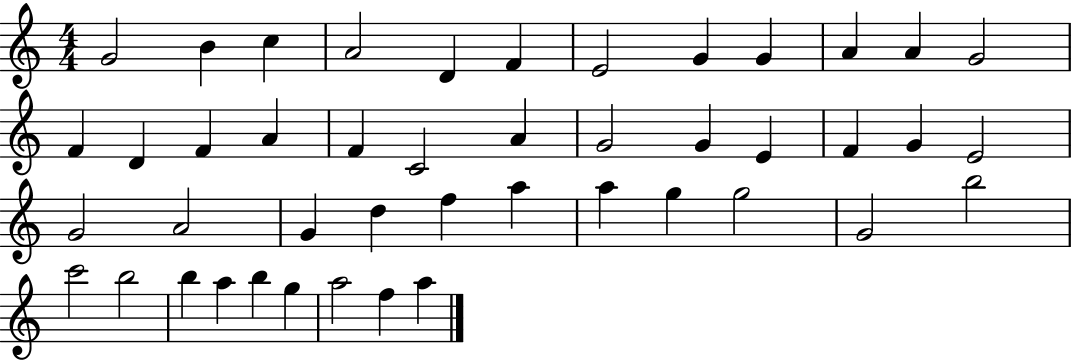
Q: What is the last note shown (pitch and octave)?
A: A5